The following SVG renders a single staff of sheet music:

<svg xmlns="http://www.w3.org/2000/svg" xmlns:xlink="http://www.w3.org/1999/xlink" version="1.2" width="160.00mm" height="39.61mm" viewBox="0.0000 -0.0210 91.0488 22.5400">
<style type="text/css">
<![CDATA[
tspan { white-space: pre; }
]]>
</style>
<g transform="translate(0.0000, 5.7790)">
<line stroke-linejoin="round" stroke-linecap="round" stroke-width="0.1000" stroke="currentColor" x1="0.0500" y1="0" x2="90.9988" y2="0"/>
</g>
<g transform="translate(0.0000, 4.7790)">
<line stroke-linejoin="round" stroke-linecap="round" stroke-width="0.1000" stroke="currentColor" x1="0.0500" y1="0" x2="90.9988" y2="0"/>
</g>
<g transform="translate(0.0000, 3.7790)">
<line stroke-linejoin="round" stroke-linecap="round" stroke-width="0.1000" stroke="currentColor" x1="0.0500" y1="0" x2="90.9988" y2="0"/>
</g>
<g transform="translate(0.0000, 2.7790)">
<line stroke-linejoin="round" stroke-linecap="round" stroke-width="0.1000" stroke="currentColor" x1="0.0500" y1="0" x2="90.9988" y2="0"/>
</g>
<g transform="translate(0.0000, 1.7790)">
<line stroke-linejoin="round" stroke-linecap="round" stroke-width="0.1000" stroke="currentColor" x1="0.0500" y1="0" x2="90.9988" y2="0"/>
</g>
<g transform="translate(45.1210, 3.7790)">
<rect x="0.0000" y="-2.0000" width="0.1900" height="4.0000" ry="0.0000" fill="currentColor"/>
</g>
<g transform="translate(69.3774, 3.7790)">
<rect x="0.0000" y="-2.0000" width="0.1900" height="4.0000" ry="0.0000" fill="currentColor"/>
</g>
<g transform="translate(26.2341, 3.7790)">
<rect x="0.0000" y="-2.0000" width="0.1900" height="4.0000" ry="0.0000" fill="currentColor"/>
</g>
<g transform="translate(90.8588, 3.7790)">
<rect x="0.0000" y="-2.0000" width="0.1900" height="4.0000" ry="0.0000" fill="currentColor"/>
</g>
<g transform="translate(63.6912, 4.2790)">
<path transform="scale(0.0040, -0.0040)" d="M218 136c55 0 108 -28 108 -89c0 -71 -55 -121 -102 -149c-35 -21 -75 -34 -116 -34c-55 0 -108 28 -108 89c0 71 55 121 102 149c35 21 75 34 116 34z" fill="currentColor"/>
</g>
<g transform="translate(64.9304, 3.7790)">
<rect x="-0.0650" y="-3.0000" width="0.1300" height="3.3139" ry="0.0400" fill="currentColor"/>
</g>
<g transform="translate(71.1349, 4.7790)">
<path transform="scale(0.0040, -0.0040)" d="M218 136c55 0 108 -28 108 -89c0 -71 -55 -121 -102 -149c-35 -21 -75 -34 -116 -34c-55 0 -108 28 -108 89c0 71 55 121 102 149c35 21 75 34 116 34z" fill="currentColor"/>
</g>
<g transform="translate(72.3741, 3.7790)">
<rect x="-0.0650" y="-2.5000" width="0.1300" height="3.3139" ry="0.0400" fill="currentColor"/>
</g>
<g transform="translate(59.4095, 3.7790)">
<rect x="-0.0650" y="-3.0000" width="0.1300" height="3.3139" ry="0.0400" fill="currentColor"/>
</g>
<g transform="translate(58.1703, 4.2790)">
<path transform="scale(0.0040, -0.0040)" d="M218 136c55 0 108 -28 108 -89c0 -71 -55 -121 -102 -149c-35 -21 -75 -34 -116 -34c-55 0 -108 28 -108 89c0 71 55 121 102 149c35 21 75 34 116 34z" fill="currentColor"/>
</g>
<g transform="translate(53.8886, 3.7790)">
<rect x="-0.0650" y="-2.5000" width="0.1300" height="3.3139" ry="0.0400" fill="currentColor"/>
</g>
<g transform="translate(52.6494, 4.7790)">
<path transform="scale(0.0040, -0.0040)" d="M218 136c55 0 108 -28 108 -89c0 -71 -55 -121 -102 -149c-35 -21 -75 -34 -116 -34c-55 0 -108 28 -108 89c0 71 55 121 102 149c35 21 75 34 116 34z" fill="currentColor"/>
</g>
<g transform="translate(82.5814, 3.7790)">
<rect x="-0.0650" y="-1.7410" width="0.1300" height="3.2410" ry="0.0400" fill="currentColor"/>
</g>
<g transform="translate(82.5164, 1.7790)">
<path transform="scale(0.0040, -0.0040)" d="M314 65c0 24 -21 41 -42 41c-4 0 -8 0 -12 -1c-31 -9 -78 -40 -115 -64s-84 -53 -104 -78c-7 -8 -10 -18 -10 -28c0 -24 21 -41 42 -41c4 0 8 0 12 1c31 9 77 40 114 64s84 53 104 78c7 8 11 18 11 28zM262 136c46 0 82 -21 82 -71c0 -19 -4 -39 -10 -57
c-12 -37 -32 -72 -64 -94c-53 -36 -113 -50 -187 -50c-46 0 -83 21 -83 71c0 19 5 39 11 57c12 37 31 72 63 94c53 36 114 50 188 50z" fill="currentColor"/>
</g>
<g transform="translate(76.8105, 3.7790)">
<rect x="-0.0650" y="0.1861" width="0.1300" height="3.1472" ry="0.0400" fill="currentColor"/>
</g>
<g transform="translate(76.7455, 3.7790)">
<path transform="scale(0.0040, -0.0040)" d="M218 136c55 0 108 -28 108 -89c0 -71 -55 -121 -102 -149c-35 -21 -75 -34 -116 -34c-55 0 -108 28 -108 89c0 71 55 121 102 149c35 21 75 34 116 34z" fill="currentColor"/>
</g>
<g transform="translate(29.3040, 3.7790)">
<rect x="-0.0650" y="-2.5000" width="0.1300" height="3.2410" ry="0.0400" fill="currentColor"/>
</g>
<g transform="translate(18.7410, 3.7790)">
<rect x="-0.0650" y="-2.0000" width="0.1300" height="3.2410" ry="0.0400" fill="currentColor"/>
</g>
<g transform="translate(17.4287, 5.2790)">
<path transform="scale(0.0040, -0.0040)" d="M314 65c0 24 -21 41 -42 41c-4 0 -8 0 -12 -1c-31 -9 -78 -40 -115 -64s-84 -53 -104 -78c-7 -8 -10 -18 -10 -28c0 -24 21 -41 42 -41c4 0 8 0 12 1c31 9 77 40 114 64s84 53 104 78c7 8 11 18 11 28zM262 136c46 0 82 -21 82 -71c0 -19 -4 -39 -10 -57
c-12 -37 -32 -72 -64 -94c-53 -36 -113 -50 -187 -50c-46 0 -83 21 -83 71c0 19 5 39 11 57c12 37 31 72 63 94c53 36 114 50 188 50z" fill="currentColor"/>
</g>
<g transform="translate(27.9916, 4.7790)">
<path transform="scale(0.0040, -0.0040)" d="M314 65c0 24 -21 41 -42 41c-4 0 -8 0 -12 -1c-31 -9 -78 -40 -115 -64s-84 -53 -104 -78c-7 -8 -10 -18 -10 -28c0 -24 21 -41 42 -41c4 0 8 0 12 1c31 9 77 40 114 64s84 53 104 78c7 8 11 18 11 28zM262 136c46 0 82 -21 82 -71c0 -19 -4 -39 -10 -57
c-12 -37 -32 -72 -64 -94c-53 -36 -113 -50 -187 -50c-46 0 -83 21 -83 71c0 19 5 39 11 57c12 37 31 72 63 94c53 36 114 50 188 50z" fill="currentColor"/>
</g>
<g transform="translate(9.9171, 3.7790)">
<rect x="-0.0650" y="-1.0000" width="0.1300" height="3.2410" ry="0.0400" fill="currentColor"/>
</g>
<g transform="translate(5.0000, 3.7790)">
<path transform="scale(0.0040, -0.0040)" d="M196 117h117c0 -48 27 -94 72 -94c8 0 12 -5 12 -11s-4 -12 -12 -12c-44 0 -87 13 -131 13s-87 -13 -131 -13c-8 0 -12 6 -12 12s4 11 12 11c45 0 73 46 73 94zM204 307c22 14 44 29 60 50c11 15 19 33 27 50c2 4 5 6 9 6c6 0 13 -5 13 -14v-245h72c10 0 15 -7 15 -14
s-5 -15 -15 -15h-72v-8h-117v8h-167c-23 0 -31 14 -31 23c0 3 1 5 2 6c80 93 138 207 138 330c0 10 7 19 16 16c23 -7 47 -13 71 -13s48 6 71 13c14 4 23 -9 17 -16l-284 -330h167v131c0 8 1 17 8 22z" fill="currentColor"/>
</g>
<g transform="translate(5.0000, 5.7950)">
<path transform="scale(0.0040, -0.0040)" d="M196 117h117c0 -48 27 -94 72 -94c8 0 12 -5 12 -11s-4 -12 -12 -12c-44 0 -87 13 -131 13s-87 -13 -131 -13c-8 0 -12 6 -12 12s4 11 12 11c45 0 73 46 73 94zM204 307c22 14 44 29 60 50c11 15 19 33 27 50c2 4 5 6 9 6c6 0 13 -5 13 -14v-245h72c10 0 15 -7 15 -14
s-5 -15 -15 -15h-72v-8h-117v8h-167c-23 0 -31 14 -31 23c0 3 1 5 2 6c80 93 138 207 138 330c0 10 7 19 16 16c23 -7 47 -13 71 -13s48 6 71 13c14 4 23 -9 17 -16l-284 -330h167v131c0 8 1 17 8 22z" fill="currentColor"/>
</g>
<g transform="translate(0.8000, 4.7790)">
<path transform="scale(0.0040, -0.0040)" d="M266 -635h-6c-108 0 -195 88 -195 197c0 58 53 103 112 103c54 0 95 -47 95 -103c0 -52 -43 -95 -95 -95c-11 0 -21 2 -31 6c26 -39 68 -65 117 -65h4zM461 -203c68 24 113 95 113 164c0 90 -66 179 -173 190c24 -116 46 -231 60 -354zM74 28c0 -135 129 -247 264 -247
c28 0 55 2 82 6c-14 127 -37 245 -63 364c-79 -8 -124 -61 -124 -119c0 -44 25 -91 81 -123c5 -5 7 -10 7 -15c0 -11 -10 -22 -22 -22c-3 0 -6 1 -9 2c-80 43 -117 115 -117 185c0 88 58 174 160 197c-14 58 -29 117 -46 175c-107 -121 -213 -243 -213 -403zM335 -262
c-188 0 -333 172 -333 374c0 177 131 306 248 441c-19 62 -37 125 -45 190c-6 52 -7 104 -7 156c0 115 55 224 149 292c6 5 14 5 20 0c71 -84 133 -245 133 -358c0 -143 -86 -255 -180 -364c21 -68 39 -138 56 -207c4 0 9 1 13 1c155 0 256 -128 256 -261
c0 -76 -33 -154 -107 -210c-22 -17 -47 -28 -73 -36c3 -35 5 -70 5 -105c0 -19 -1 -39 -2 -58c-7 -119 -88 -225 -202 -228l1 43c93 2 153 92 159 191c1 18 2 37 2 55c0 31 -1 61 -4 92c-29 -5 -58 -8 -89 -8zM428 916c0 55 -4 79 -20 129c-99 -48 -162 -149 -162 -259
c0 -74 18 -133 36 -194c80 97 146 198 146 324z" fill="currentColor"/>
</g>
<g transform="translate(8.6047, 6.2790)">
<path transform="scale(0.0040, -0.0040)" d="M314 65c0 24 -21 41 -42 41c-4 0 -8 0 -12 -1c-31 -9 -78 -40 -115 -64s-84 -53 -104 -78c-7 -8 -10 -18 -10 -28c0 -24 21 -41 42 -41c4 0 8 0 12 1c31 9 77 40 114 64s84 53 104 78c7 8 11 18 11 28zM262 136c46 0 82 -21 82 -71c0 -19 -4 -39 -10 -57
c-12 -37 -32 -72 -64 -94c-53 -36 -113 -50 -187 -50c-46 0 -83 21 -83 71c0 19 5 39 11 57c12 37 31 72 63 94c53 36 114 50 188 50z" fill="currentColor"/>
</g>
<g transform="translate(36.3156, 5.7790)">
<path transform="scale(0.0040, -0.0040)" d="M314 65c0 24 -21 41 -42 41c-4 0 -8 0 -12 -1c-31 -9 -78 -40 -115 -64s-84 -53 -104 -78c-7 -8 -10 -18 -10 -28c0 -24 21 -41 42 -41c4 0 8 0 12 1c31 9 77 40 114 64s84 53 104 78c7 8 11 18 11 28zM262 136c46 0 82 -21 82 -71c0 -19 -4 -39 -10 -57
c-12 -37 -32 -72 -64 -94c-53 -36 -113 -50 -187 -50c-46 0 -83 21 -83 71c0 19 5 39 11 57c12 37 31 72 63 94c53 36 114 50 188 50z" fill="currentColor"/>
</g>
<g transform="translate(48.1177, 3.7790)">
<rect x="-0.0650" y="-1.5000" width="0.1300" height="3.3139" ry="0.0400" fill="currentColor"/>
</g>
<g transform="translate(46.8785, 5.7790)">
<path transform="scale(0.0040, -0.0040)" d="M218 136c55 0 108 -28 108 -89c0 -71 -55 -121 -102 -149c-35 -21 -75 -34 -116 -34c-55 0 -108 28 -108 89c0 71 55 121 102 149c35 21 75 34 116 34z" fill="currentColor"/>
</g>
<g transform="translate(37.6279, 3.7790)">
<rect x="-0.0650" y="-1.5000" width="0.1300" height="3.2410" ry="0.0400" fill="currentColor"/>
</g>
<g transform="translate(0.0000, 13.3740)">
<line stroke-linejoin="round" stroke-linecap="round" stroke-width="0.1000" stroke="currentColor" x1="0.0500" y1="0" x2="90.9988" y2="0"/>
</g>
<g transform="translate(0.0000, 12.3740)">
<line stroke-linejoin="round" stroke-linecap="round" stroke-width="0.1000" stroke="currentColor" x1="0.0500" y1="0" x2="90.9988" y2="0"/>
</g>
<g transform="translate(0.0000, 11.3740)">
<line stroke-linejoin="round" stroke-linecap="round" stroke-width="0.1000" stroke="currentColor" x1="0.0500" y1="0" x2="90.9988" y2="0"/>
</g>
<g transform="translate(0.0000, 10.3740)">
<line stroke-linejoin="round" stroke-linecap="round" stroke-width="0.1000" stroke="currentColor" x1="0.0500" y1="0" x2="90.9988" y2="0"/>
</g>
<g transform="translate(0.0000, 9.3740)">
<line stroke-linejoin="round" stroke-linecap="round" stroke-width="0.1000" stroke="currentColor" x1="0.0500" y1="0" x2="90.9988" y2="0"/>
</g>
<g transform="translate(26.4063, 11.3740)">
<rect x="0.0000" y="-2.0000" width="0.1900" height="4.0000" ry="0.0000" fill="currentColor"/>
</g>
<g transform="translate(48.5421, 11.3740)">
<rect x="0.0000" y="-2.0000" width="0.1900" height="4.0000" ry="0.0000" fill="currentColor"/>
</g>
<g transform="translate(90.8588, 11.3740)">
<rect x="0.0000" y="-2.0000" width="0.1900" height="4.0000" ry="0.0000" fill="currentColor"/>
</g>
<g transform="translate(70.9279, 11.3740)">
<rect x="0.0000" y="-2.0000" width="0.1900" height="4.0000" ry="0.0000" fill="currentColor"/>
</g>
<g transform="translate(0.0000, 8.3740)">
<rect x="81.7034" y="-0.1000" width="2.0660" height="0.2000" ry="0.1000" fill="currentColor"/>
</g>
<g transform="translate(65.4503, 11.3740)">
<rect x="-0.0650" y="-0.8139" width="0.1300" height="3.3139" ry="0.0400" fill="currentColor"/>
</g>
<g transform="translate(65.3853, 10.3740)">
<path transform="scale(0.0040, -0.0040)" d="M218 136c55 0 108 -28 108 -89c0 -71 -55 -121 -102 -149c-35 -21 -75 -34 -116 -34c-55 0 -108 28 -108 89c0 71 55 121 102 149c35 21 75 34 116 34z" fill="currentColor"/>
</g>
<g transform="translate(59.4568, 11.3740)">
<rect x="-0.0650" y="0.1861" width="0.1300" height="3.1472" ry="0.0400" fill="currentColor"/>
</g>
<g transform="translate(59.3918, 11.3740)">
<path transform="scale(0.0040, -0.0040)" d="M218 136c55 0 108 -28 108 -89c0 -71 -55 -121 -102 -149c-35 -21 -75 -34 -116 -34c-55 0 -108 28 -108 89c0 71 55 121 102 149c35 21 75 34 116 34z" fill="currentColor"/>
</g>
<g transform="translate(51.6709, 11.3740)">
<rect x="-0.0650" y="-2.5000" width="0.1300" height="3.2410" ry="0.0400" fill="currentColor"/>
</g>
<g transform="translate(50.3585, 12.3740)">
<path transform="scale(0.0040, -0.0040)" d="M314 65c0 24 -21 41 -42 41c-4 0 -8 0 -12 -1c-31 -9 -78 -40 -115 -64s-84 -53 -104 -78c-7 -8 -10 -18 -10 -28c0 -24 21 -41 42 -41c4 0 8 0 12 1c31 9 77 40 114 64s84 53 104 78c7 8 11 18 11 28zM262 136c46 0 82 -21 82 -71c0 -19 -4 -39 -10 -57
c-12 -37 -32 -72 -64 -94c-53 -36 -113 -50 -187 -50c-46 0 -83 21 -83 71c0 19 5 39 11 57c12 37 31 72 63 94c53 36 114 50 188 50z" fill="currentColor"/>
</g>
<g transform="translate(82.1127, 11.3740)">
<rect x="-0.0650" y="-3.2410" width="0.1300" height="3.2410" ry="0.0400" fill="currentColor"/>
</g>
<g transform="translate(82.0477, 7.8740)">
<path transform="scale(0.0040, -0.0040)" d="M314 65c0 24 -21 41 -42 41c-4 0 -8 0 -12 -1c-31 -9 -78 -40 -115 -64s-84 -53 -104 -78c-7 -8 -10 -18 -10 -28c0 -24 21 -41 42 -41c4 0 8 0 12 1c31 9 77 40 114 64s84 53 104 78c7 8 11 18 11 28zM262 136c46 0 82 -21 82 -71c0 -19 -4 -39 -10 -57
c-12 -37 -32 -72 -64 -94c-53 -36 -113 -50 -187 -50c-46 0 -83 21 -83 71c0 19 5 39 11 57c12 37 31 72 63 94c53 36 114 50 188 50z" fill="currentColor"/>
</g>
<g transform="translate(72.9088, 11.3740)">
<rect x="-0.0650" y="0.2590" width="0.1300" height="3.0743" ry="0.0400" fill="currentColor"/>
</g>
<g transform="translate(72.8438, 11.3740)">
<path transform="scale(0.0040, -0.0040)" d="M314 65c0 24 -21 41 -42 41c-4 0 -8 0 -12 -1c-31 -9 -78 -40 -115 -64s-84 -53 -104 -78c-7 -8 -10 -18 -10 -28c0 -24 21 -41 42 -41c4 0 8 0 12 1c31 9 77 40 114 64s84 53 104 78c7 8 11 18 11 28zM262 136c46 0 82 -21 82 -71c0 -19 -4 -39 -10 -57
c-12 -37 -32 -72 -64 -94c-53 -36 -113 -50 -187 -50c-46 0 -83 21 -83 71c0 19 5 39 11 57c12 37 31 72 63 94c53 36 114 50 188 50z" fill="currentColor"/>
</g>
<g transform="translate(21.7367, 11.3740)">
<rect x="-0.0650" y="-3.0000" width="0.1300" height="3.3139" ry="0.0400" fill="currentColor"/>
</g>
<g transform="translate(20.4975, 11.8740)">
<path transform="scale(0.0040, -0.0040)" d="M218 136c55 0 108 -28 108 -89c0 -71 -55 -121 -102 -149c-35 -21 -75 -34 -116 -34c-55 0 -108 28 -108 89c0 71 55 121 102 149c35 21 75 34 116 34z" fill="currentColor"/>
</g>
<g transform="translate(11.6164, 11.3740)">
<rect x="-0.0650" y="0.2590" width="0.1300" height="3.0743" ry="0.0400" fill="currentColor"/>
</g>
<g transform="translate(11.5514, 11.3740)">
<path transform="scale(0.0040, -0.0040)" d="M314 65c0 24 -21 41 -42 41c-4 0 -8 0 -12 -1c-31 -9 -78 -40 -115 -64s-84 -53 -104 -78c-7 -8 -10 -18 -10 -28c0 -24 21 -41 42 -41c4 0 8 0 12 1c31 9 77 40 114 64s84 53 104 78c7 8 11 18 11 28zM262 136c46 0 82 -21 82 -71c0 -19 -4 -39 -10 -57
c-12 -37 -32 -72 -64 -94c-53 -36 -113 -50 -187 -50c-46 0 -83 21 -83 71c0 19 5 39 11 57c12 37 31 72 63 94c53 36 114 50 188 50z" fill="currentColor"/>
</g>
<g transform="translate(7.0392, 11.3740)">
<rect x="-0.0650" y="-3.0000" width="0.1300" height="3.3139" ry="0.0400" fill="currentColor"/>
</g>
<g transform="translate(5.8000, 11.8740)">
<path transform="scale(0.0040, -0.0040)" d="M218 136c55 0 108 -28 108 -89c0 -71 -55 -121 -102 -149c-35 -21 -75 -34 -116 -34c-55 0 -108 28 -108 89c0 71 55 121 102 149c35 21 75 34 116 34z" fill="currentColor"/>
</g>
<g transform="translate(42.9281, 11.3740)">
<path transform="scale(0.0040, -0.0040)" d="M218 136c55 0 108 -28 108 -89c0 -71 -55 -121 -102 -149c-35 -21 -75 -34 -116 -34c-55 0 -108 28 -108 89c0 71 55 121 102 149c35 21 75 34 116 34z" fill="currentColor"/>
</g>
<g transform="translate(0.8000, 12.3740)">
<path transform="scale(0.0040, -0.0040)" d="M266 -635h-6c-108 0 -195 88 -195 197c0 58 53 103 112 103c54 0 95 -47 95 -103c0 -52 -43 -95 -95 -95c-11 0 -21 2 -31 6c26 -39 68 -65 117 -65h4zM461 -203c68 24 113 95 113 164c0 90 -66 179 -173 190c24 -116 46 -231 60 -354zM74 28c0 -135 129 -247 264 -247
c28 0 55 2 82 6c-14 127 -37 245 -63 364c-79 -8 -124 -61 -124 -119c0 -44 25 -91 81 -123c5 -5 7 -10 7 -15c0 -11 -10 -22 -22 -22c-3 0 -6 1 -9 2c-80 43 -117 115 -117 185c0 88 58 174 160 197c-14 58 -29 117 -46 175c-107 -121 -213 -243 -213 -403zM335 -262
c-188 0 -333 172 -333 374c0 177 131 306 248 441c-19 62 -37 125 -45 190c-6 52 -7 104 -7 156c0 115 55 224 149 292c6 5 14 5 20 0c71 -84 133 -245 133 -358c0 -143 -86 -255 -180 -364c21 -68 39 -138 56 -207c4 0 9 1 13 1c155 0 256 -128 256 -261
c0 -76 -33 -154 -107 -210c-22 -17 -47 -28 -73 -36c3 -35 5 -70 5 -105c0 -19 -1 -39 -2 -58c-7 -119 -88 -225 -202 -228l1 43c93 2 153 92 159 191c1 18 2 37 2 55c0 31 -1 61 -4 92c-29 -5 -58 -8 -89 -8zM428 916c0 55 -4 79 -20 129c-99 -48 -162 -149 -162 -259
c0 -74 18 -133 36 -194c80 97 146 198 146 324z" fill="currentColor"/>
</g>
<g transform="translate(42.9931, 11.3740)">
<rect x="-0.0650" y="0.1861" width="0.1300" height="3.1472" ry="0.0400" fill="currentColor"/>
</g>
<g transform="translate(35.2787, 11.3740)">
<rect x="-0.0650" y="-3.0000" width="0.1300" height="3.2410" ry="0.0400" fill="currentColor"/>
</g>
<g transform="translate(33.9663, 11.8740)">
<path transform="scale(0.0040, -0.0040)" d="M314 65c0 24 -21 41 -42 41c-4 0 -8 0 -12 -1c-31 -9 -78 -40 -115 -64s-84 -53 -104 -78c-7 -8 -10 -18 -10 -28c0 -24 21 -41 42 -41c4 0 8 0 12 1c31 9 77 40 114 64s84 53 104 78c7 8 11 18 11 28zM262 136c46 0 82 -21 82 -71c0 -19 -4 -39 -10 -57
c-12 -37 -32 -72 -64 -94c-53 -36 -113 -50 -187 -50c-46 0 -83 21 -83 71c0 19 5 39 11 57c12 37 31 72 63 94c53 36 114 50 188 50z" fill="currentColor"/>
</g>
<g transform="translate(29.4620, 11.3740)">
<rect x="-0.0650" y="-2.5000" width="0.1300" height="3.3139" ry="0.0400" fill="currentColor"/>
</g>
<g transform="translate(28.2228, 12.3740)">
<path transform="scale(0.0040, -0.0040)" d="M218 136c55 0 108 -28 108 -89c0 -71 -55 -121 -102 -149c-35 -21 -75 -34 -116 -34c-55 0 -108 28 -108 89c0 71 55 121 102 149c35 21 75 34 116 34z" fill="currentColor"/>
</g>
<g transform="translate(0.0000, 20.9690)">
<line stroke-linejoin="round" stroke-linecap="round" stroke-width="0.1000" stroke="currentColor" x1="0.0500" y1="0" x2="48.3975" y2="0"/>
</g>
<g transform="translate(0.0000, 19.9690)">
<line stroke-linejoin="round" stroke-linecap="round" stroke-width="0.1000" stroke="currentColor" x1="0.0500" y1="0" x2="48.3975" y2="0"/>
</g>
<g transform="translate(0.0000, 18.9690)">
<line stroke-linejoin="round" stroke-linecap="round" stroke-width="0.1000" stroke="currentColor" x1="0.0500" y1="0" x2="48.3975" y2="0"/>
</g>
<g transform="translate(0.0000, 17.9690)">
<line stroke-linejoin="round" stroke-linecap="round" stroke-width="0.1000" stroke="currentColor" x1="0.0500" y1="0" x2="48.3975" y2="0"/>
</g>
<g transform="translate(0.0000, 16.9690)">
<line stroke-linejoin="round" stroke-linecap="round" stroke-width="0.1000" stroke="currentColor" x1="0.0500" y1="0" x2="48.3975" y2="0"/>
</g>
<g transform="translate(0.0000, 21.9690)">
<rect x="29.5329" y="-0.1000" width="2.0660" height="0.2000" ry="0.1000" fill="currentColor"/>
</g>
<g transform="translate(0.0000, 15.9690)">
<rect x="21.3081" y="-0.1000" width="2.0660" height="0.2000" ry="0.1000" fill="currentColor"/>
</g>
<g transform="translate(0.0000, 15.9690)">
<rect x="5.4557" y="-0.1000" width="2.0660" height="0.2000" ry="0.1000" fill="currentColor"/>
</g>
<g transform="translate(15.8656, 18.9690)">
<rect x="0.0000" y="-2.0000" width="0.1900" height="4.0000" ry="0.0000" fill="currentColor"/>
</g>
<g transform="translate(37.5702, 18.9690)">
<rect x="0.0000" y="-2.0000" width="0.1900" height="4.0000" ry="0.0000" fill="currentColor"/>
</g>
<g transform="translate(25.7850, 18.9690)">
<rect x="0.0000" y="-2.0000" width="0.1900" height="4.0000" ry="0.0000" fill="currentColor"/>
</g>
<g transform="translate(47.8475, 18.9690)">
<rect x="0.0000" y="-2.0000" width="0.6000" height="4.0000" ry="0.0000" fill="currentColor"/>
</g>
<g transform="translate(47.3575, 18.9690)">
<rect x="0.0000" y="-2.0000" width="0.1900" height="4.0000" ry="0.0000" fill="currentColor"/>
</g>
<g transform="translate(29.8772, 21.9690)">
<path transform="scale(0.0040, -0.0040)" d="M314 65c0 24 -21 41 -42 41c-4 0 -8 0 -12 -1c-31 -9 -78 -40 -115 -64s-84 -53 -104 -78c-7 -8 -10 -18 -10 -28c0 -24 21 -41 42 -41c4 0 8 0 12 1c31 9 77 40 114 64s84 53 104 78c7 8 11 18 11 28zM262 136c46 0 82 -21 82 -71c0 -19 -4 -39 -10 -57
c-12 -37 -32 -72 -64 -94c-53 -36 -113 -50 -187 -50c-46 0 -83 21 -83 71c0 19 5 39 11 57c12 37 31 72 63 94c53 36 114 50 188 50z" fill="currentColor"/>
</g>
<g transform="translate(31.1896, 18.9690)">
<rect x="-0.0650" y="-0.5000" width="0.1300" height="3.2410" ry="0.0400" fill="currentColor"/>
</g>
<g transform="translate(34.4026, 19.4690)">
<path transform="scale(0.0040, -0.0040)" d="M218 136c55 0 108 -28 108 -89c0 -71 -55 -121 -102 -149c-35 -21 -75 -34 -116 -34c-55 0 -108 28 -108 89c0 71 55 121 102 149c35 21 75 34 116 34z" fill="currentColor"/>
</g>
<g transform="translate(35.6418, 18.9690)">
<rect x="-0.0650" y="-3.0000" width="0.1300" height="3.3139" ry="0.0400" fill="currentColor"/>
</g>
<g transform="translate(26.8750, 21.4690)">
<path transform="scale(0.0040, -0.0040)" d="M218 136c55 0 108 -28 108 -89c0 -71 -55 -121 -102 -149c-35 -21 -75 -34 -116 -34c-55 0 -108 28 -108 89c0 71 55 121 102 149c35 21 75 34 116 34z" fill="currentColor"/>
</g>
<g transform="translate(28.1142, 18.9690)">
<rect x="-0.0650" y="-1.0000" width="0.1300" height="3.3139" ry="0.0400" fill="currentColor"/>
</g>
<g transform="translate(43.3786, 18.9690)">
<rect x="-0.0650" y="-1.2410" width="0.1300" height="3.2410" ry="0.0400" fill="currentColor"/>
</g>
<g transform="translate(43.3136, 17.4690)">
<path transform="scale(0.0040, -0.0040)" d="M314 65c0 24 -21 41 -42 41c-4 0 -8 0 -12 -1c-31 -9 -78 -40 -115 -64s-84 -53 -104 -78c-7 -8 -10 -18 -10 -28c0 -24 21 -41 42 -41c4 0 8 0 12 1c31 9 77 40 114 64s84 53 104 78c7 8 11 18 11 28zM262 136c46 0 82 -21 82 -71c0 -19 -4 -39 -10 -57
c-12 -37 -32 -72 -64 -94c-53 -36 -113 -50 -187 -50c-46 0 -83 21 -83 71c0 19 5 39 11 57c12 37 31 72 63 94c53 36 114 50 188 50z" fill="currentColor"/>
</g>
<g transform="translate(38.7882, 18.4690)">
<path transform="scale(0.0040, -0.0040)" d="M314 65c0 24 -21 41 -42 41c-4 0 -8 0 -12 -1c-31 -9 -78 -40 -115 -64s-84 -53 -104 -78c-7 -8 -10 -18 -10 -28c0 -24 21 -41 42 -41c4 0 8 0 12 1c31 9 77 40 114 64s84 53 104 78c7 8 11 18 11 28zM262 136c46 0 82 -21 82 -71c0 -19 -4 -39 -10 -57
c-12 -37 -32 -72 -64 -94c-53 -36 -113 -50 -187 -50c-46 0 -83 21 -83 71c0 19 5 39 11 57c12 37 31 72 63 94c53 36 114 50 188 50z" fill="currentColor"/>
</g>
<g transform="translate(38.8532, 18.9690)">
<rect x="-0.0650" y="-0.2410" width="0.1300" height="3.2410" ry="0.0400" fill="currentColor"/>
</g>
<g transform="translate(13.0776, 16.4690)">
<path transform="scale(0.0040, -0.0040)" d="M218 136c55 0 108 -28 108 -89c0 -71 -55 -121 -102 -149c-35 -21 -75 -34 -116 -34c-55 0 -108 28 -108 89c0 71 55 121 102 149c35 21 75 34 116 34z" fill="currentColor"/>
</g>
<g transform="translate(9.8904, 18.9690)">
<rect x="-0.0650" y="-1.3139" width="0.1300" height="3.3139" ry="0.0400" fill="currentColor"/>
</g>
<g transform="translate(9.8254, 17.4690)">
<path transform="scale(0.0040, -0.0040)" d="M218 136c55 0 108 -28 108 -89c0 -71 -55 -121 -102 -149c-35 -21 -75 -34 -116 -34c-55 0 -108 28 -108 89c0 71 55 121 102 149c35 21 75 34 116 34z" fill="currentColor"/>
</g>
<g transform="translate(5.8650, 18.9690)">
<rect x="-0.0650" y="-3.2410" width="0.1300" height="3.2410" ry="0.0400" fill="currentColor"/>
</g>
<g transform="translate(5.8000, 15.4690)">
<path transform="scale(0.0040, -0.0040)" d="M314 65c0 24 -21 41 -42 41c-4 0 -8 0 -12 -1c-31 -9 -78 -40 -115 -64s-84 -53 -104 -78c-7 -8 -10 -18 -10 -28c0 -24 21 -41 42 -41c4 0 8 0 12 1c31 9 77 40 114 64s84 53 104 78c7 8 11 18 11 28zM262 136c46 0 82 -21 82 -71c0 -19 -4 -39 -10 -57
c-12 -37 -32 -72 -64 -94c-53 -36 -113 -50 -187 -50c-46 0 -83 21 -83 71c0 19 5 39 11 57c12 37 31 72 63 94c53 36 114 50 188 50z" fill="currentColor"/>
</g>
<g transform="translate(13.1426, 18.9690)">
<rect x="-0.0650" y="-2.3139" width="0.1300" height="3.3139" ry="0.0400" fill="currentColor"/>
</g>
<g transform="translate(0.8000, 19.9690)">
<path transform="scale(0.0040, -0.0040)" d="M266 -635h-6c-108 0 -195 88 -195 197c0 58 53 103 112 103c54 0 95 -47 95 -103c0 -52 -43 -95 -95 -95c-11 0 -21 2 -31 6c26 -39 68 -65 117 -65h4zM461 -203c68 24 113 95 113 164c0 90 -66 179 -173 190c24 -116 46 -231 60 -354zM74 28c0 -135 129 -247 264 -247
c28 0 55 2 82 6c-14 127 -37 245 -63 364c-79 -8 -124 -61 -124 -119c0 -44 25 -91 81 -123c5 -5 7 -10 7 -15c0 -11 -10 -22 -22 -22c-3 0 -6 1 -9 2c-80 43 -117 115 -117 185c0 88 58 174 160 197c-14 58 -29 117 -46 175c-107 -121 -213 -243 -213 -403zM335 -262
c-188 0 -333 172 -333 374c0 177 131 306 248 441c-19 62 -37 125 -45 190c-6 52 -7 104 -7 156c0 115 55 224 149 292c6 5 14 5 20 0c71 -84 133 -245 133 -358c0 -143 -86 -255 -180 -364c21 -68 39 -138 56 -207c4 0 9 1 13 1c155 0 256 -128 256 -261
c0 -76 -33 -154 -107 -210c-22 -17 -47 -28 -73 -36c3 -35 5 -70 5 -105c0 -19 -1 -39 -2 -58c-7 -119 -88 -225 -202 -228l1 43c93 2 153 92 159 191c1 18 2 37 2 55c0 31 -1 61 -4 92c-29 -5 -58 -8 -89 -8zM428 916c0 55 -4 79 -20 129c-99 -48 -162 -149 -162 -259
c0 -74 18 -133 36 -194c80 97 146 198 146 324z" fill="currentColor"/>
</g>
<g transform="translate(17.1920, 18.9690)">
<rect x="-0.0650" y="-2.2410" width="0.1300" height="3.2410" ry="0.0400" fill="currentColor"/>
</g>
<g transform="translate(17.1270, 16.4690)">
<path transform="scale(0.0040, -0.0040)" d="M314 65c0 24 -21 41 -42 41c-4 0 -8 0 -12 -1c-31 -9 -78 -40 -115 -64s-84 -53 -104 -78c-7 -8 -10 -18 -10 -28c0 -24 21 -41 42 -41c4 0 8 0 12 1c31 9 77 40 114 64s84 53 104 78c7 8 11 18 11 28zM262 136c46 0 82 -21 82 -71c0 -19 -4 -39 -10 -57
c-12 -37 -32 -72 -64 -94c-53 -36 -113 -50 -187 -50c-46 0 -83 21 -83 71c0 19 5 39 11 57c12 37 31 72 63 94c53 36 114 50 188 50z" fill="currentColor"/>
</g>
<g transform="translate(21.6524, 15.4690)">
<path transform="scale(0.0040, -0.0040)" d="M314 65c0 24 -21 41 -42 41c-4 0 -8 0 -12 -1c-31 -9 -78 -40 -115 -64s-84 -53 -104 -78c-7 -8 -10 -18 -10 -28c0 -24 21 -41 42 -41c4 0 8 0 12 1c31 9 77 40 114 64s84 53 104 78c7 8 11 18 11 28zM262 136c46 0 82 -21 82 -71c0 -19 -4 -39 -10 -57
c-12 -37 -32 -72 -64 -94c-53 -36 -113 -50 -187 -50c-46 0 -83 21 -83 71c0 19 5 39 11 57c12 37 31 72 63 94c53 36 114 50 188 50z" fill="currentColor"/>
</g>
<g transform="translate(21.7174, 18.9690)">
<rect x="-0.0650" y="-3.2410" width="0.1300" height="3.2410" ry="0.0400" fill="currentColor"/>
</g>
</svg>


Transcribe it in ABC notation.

X:1
T:
M:4/4
L:1/8
K:C
D4 F4 | G4 E4 | E2 G2 A2 A2 | G2 B2 f4 |
A2 B4 A2 | G2 A4 B2 | G4 B2 d2 | B4 b4 |
b4 e2 g2 | g4 b4 | D2 C4 A2 | c4 e4 |]